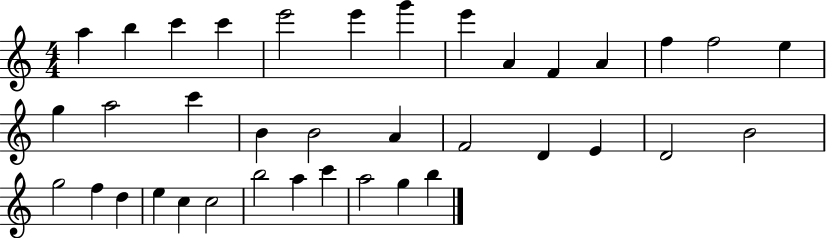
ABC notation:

X:1
T:
M:4/4
L:1/8
K:C
a2 b2 c'2 c'2 | e'4 e'2 g'2 | e'2 A2 F2 A2 | f2 f4 e2 |
g2 a4 c'2 | B2 B4 A2 | F4 D2 E2 | D4 B4 |
g4 f2 d2 | e2 c2 c4 | b4 a2 c'2 | a4 g2 b2 |]